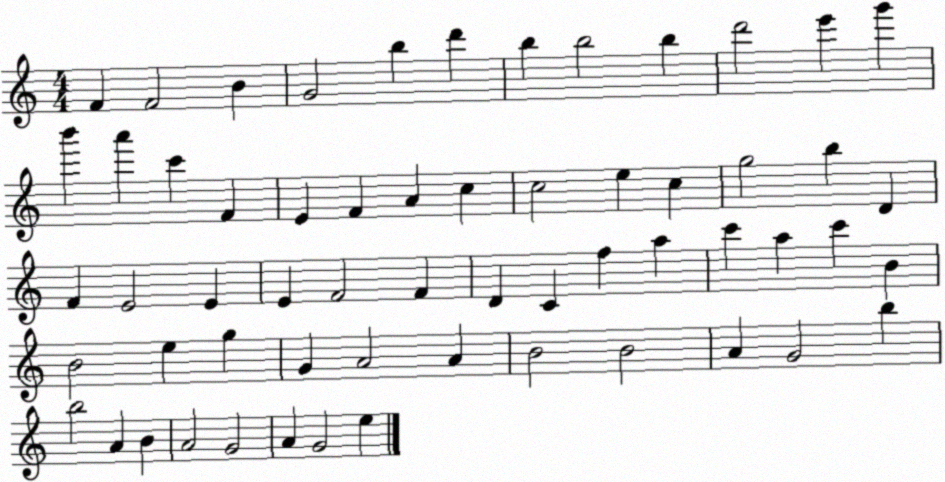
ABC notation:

X:1
T:
M:4/4
L:1/8
K:C
F2 F4 B2 | G4 b2 d'2 | b2 b4 b2 | d'4 e'2 g'2 |
b'2 a'2 c'2 F2 | E2 F2 A2 c2 | c4 e2 c2 | g4 b2 D2 |
F2 E4 E2 | E2 F4 F2 | D2 C2 f2 a2 | c'2 a2 c'2 B2 |
B4 e2 g2 | G2 A4 A2 | B4 B4 | A2 G4 b2 |
b4 A2 B2 | A4 G4 | A2 G4 e2 |]